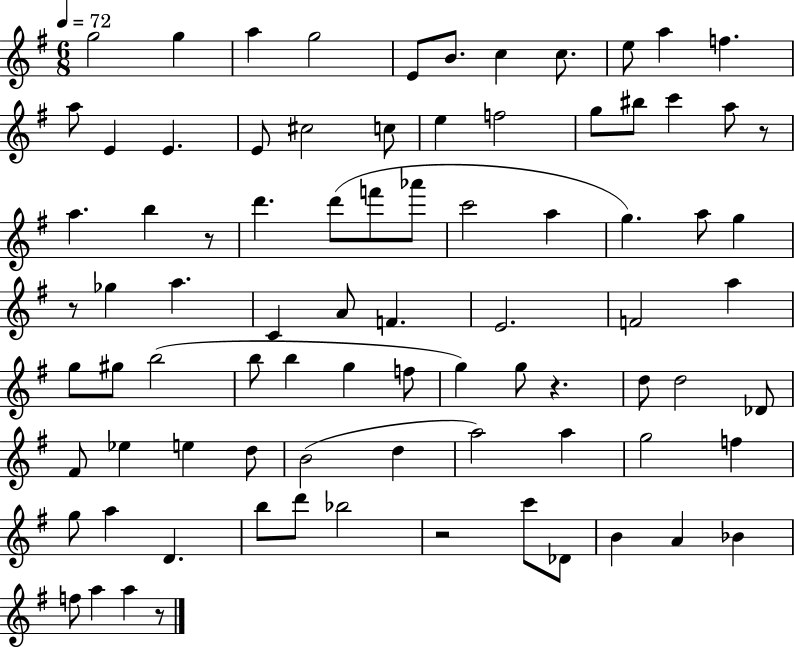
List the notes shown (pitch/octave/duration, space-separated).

G5/h G5/q A5/q G5/h E4/e B4/e. C5/q C5/e. E5/e A5/q F5/q. A5/e E4/q E4/q. E4/e C#5/h C5/e E5/q F5/h G5/e B#5/e C6/q A5/e R/e A5/q. B5/q R/e D6/q. D6/e F6/e Ab6/e C6/h A5/q G5/q. A5/e G5/q R/e Gb5/q A5/q. C4/q A4/e F4/q. E4/h. F4/h A5/q G5/e G#5/e B5/h B5/e B5/q G5/q F5/e G5/q G5/e R/q. D5/e D5/h Db4/e F#4/e Eb5/q E5/q D5/e B4/h D5/q A5/h A5/q G5/h F5/q G5/e A5/q D4/q. B5/e D6/e Bb5/h R/h C6/e Db4/e B4/q A4/q Bb4/q F5/e A5/q A5/q R/e